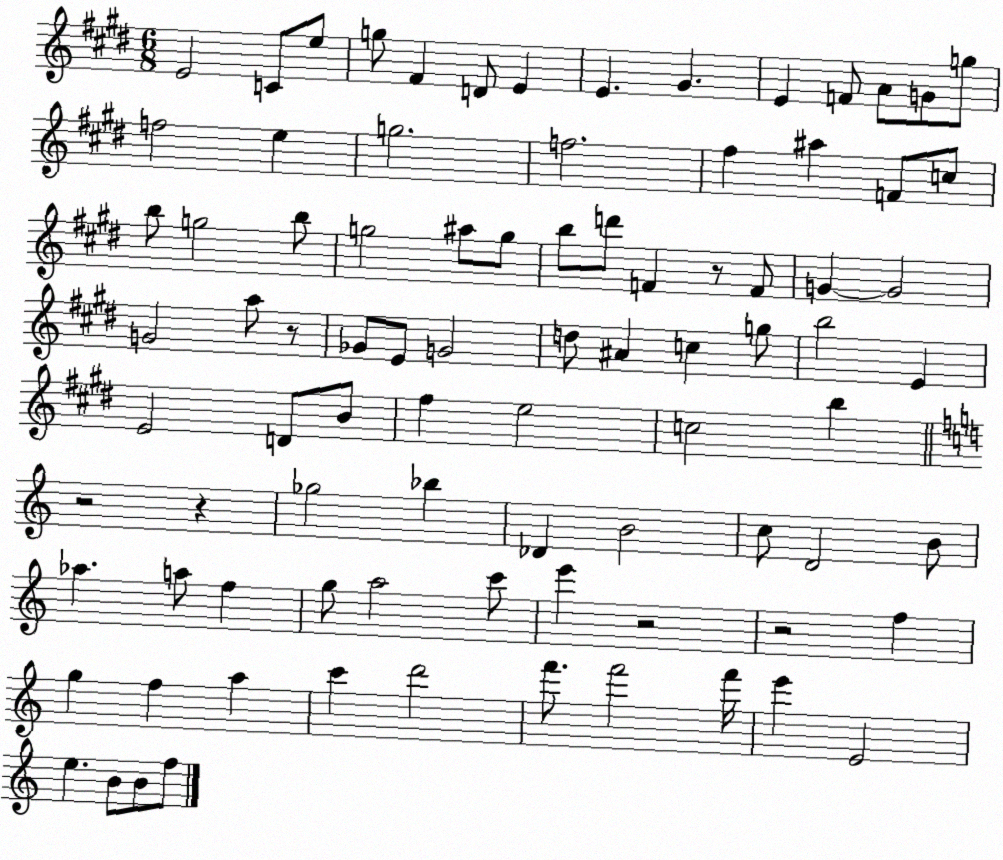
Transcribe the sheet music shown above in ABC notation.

X:1
T:
M:6/8
L:1/8
K:E
E4 =C e | =g F2 =D E2 | E3 G3 | E2 =F A =G =g |
=f4 e2 | =g6 | =f6 | f2 ^a2 =F =c |
b =g4 b | =g4 ^a =g | b =d' =F2 z =F | =G2- =G4 |
=G4 a z | _G E =G4 | =d ^A2 =c2 =g | b4 E2 |
E4 =D B | f2 e4 | =c4 b2 ||
K:C
z4 z2 | _g4 _b2 | _D2 B4 | c D4 B |
_a3 =a f2 | g a4 c' | e'2 z4 | z4 f2 |
g2 f2 a2 | c'2 d'4 | f'3/2 f'4 f'/2 | e'2 E4 |
e3 B B f |]